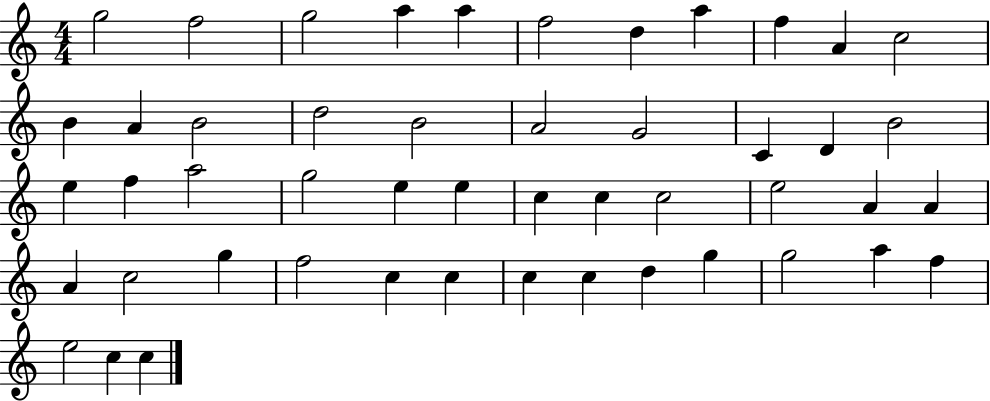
X:1
T:
M:4/4
L:1/8
K:C
g4 f4 | g4 a2 a2 | f4 d2 a2 | f2 A2 c4 |
B2 A2 B4 | d4 B4 | A4 G4 | C2 D2 B4 |
e2 f2 a4 | g4 e2 e2 | c2 c2 c4 | e4 A2 A2 |
A2 c4 g2 | f4 c2 c2 | c2 c2 d2 g2 | g4 a2 f2 |
e4 c2 c2 |]